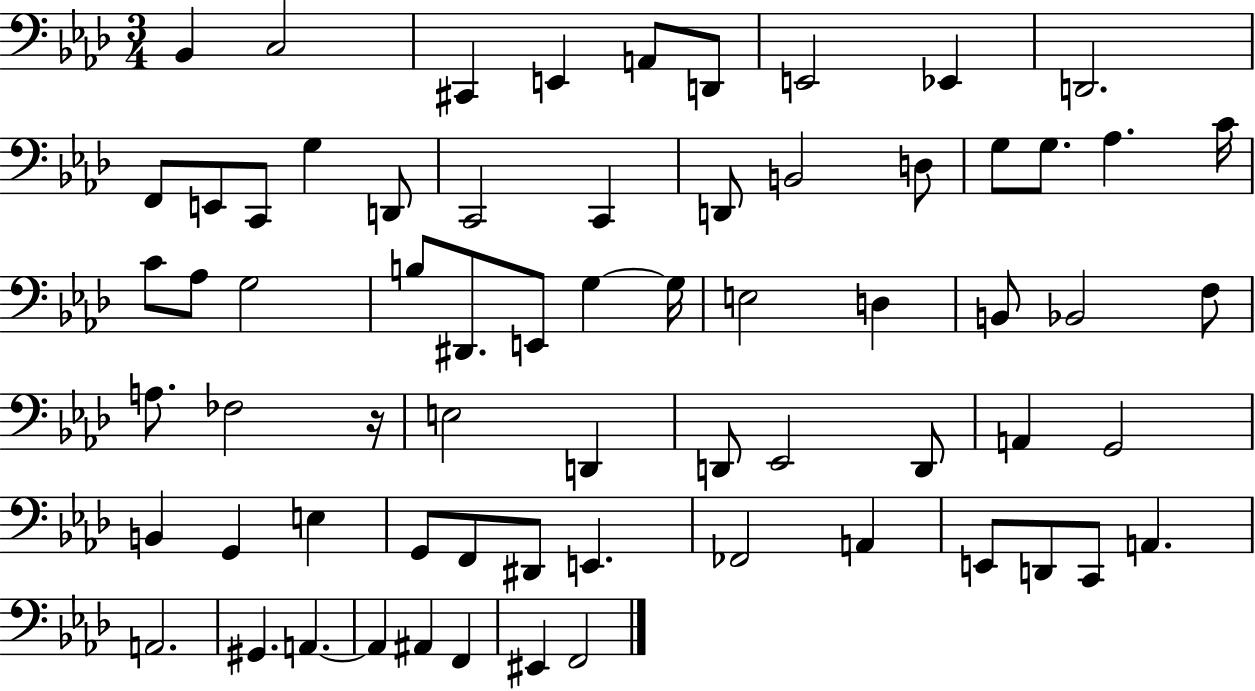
Bb2/q C3/h C#2/q E2/q A2/e D2/e E2/h Eb2/q D2/h. F2/e E2/e C2/e G3/q D2/e C2/h C2/q D2/e B2/h D3/e G3/e G3/e. Ab3/q. C4/s C4/e Ab3/e G3/h B3/e D#2/e. E2/e G3/q G3/s E3/h D3/q B2/e Bb2/h F3/e A3/e. Fb3/h R/s E3/h D2/q D2/e Eb2/h D2/e A2/q G2/h B2/q G2/q E3/q G2/e F2/e D#2/e E2/q. Fb2/h A2/q E2/e D2/e C2/e A2/q. A2/h. G#2/q. A2/q. A2/q A#2/q F2/q E#2/q F2/h